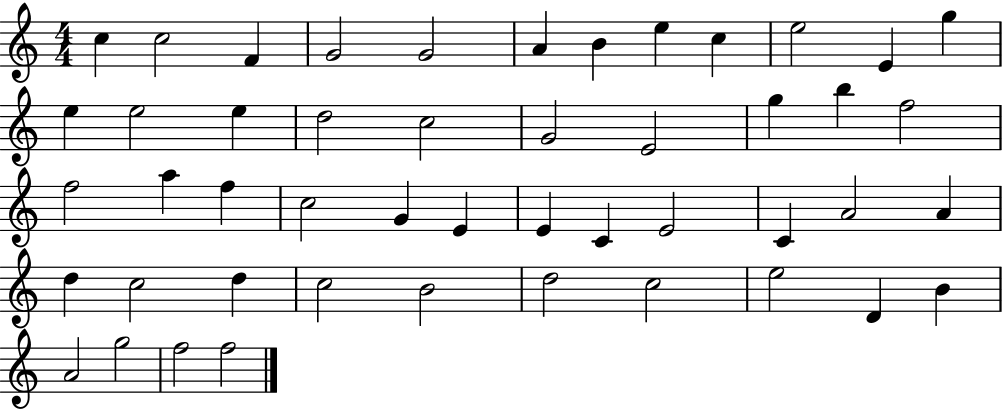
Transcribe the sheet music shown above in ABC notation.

X:1
T:
M:4/4
L:1/8
K:C
c2 c4 F2 | G4 G4 | A2 B2 e2 c2 | e4 E2 g2 |
e2 e4 e2 | d4 c4 | G4 E4 | g2 b2 f4 |
f4 a2 f2 | c4 G2 E2 | E2 C2 E4 | C2 A4 A2 |
d2 c4 d2 | c4 B4 | d4 c4 | e4 D2 B2 |
A4 g4 | f4 f4 |]